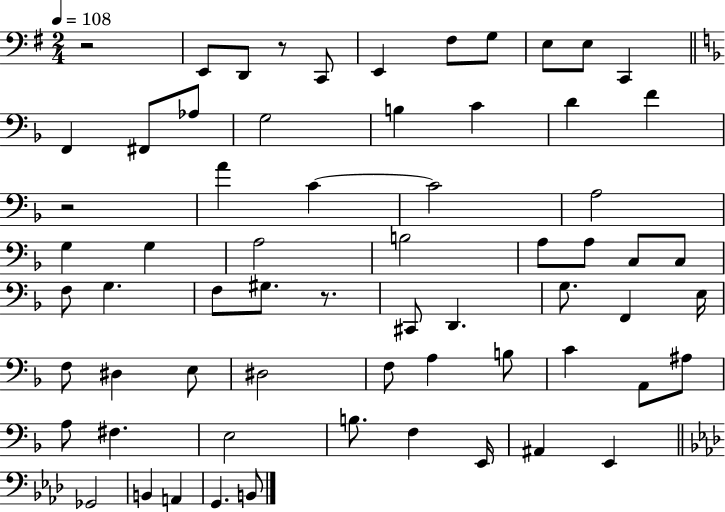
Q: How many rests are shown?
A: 4